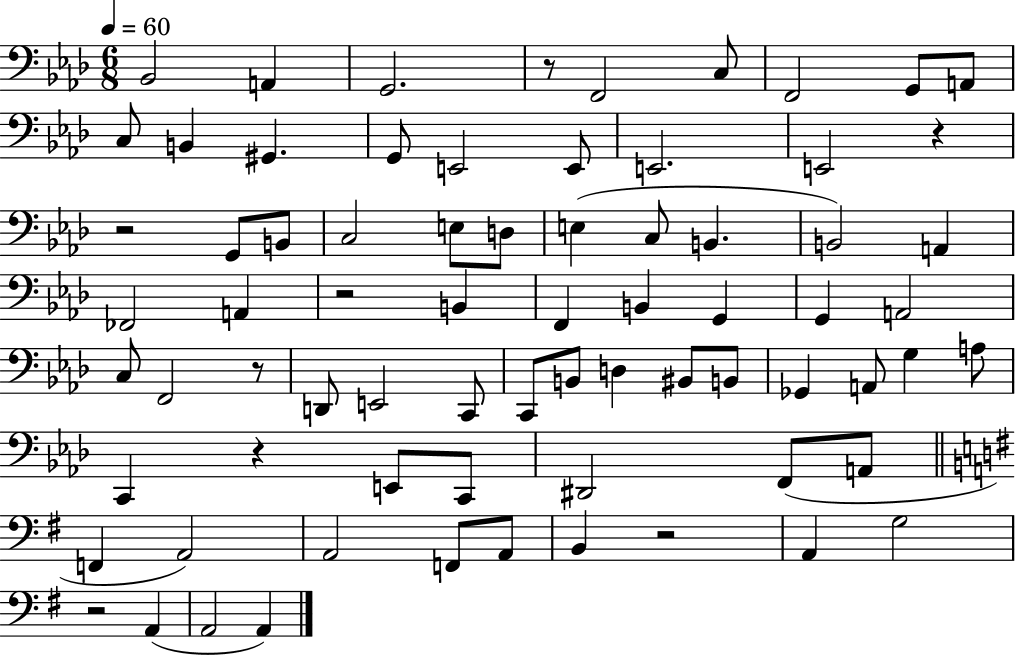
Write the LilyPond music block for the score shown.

{
  \clef bass
  \numericTimeSignature
  \time 6/8
  \key aes \major
  \tempo 4 = 60
  bes,2 a,4 | g,2. | r8 f,2 c8 | f,2 g,8 a,8 | \break c8 b,4 gis,4. | g,8 e,2 e,8 | e,2. | e,2 r4 | \break r2 g,8 b,8 | c2 e8 d8 | e4( c8 b,4. | b,2) a,4 | \break fes,2 a,4 | r2 b,4 | f,4 b,4 g,4 | g,4 a,2 | \break c8 f,2 r8 | d,8 e,2 c,8 | c,8 b,8 d4 bis,8 b,8 | ges,4 a,8 g4 a8 | \break c,4 r4 e,8 c,8 | dis,2 f,8( a,8 | \bar "||" \break \key g \major f,4 a,2) | a,2 f,8 a,8 | b,4 r2 | a,4 g2 | \break r2 a,4( | a,2 a,4) | \bar "|."
}